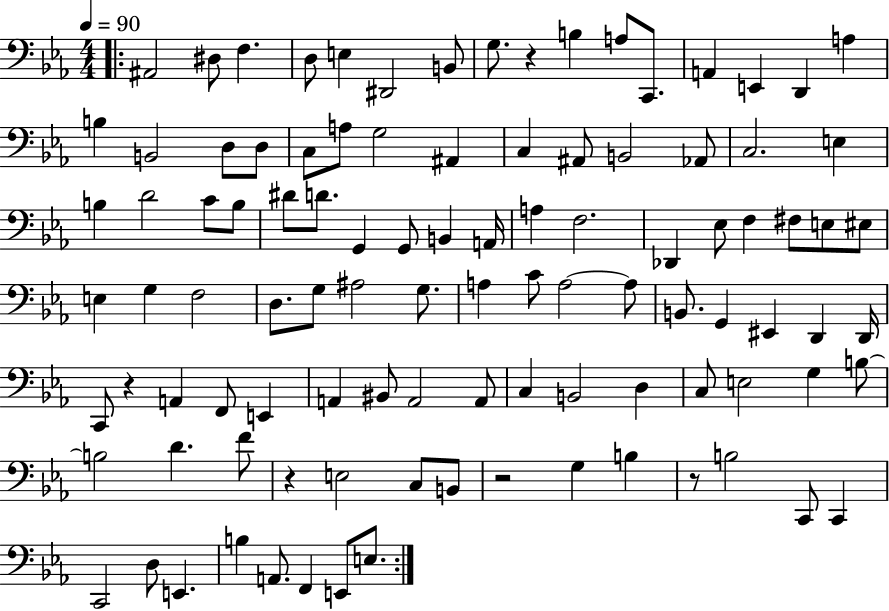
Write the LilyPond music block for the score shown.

{
  \clef bass
  \numericTimeSignature
  \time 4/4
  \key ees \major
  \tempo 4 = 90
  \repeat volta 2 { \bar ".|:" ais,2 dis8 f4. | d8 e4 dis,2 b,8 | g8. r4 b4 a8 c,8. | a,4 e,4 d,4 a4 | \break b4 b,2 d8 d8 | c8 a8 g2 ais,4 | c4 ais,8 b,2 aes,8 | c2. e4 | \break b4 d'2 c'8 b8 | dis'8 d'8. g,4 g,8 b,4 a,16 | a4 f2. | des,4 ees8 f4 fis8 e8 eis8 | \break e4 g4 f2 | d8. g8 ais2 g8. | a4 c'8 a2~ a8 | b,8. g,4 eis,4 d,4 d,16 | \break c,8 r4 a,4 f,8 e,4 | a,4 bis,8 a,2 a,8 | c4 b,2 d4 | c8 e2 g4 b8~ | \break b2 d'4. f'8 | r4 e2 c8 b,8 | r2 g4 b4 | r8 b2 c,8 c,4 | \break c,2 d8 e,4. | b4 a,8. f,4 e,8 e8. | }
}